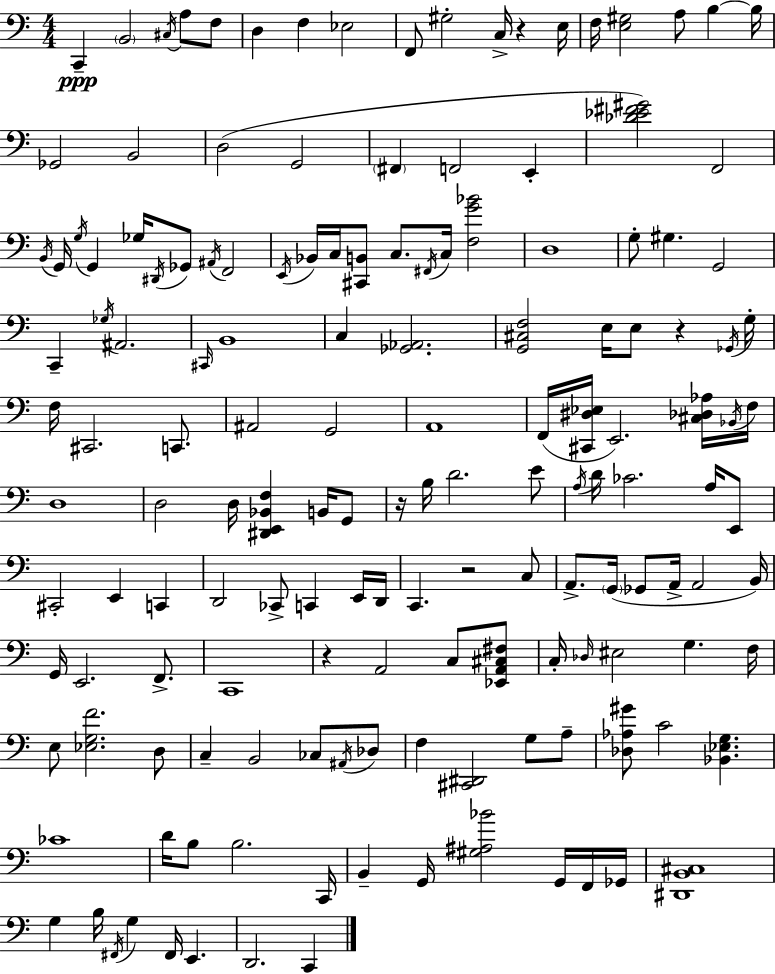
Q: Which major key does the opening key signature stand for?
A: C major